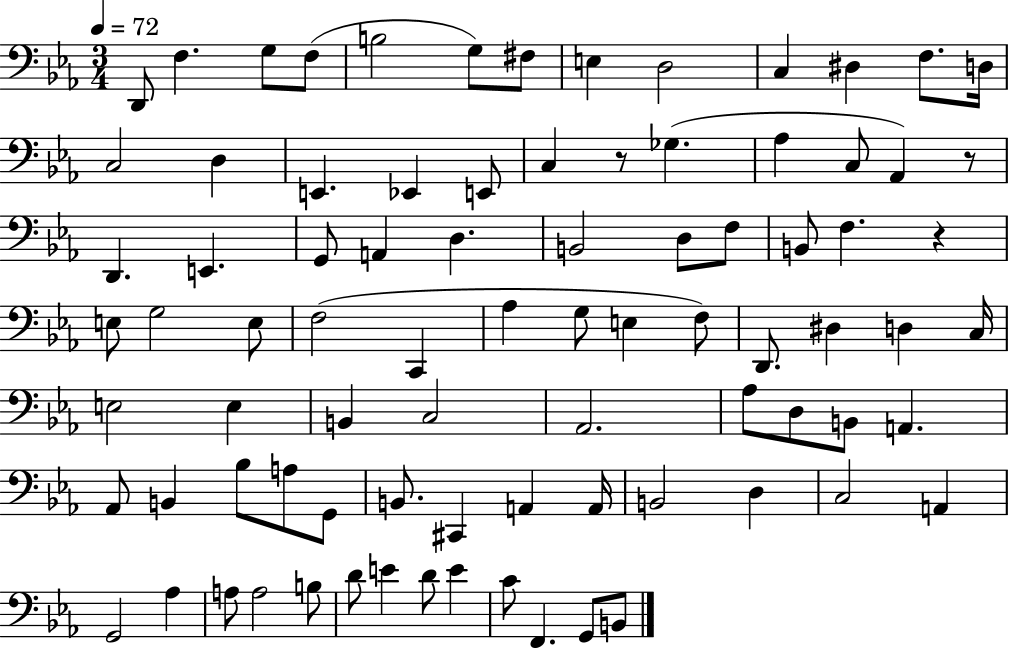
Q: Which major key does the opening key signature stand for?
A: Eb major